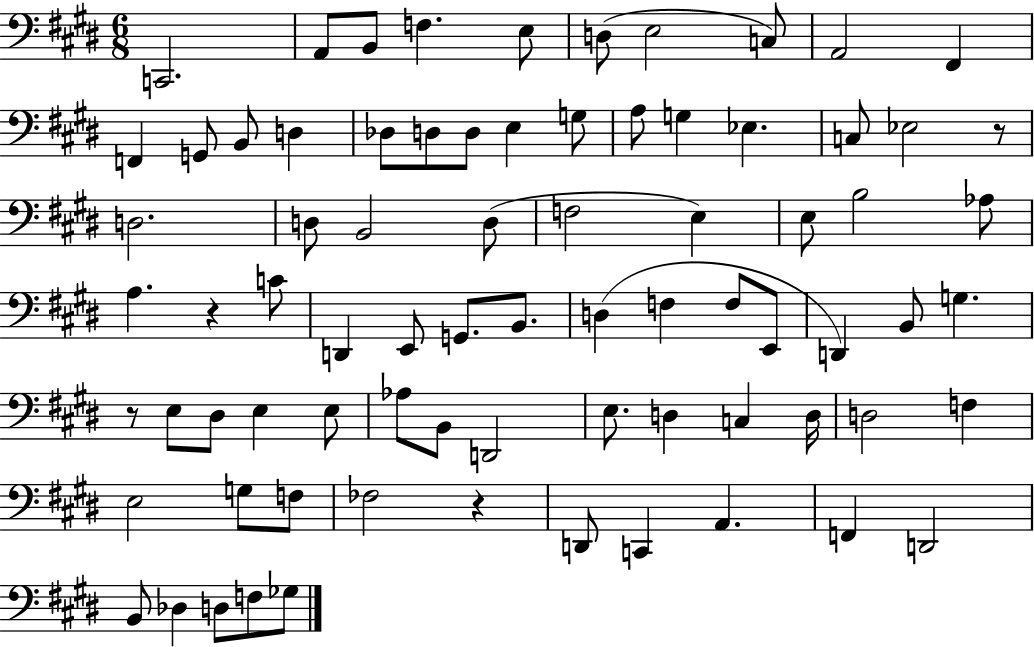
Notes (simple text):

C2/h. A2/e B2/e F3/q. E3/e D3/e E3/h C3/e A2/h F#2/q F2/q G2/e B2/e D3/q Db3/e D3/e D3/e E3/q G3/e A3/e G3/q Eb3/q. C3/e Eb3/h R/e D3/h. D3/e B2/h D3/e F3/h E3/q E3/e B3/h Ab3/e A3/q. R/q C4/e D2/q E2/e G2/e. B2/e. D3/q F3/q F3/e E2/e D2/q B2/e G3/q. R/e E3/e D#3/e E3/q E3/e Ab3/e B2/e D2/h E3/e. D3/q C3/q D3/s D3/h F3/q E3/h G3/e F3/e Fb3/h R/q D2/e C2/q A2/q. F2/q D2/h B2/e Db3/q D3/e F3/e Gb3/e